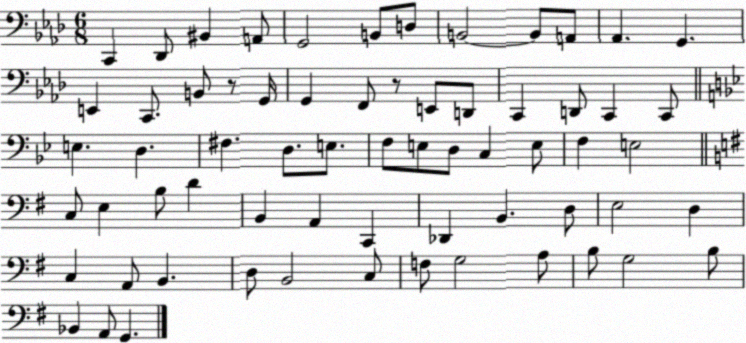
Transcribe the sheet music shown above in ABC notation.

X:1
T:
M:6/8
L:1/8
K:Ab clef=bass
C,,2 D,, ^B,,2 =A,, | G,,4 =B,, =D, | =B,,4- =B,, =A,, | A,,3 G,,3 |
=E,,2 C,,3/2 =B,, z G,,/2 | G,,2 F,, z =E,, =D,, | C,,2 =D,, C,,2 C,, ||
K:Bb clef=bass
=E,3 D,3 | ^F,3 D,3/2 =E,3/2 | F, =E, D, C,2 =E, | F,2 =E,4 ||
K:Em clef=bass
C, E,2 B, D2 | B,,2 A,,2 C,,2 | _D,,2 B,,3 =D, | E,4 D,2 |
C,2 A,, B,,3 | D, B,,4 C, | =F, G,4 A, | B, G,4 B, |
_B,,2 A,, G,,3 |]